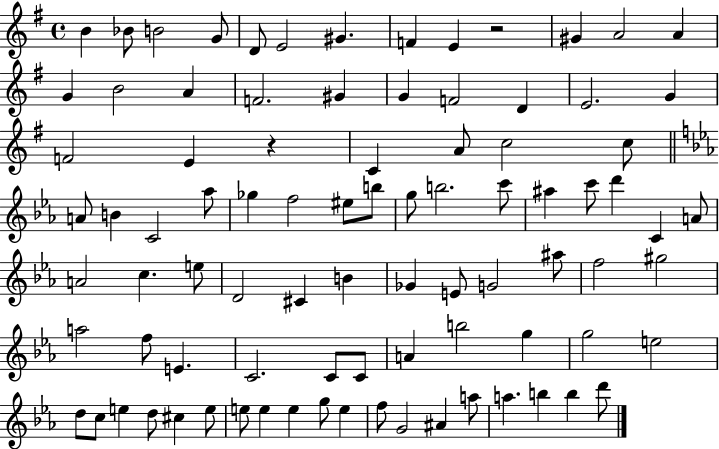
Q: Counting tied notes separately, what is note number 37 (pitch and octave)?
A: G5